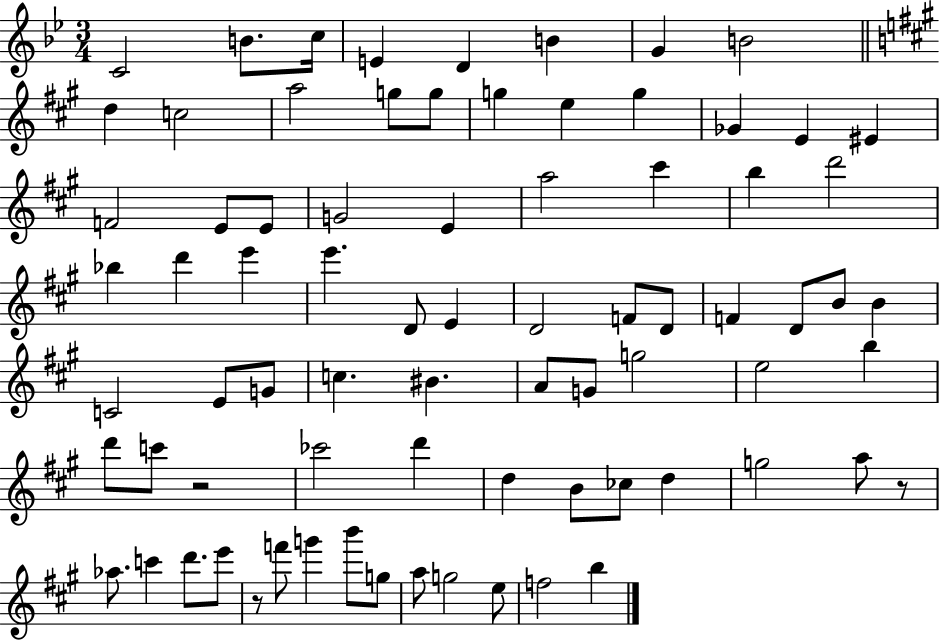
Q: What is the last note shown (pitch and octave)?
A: B5